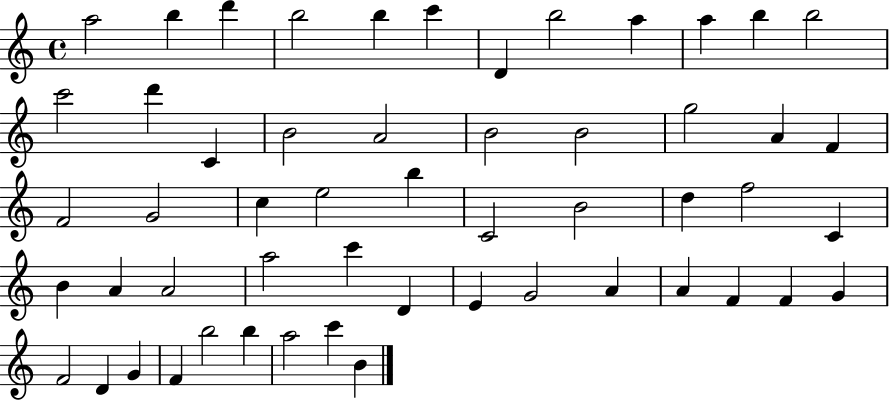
X:1
T:
M:C
L:1/8
K:C
a4 b2 d'2 | b4 b2 c'2 | D2 b4 a2 | a2 b2 b4 |
c'4 d'2 C2 | B4 A4 | B4 B4 | g4 A2 F2 |
F4 G4 | c2 e4 b2 | C4 B4 | d2 f4 C2 |
B2 A2 A4 | a4 c'2 D2 | E2 G4 A2 | A2 F2 F2 G2 |
F4 D2 G2 | F2 b4 b2 | a4 c'2 B2 |]